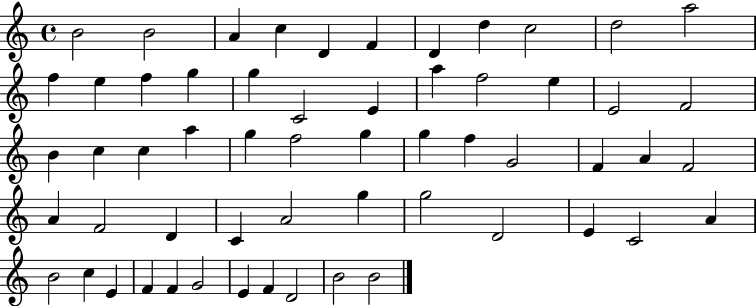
B4/h B4/h A4/q C5/q D4/q F4/q D4/q D5/q C5/h D5/h A5/h F5/q E5/q F5/q G5/q G5/q C4/h E4/q A5/q F5/h E5/q E4/h F4/h B4/q C5/q C5/q A5/q G5/q F5/h G5/q G5/q F5/q G4/h F4/q A4/q F4/h A4/q F4/h D4/q C4/q A4/h G5/q G5/h D4/h E4/q C4/h A4/q B4/h C5/q E4/q F4/q F4/q G4/h E4/q F4/q D4/h B4/h B4/h